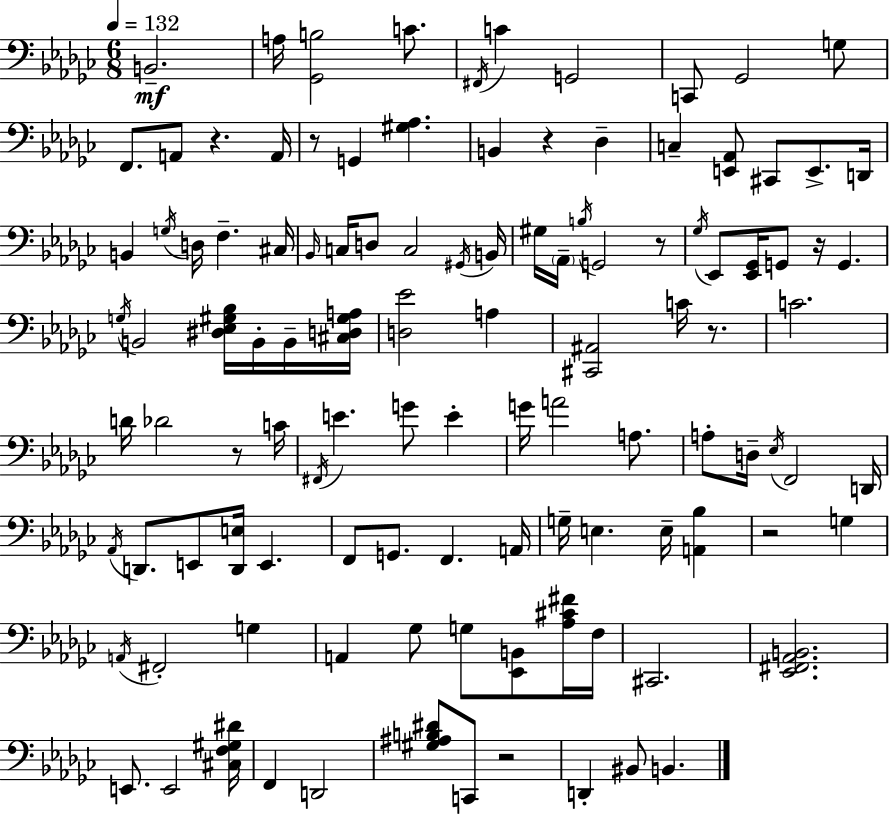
B2/h. A3/s [Gb2,B3]/h C4/e. {F#2/s} C4/q G2/h C2/e Gb2/h G3/e F2/e. A2/e R/q. A2/s R/e G2/q [G#3,Ab3]/q. B2/q R/q Db3/q C3/q [E2,Ab2]/e C#2/e E2/e. D2/s B2/q {G3/s} D3/s F3/q. C#3/s {Bb2/s} C3/s D3/e C3/h {G#2/s} B2/s G#3/s Ab2/s {B3/s} G2/h R/e {Gb3/s} Eb2/e [Eb2,Gb2]/s G2/e R/s G2/q. {G3/s} B2/h [D#3,Eb3,G#3,Bb3]/s B2/s B2/s [C#3,D3,G#3,A3]/s [D3,Eb4]/h A3/q [C#2,A#2]/h C4/s R/e. C4/h. D4/s Db4/h R/e C4/s {F#2/s} E4/q. G4/e E4/q G4/s A4/h A3/e. A3/e D3/s {Eb3/s} F2/h D2/s {Ab2/s} D2/e. E2/e [D2,E3]/s E2/q. F2/e G2/e. F2/q. A2/s G3/s E3/q. E3/s [A2,Bb3]/q R/h G3/q {A2/s} F#2/h G3/q A2/q Gb3/e G3/e [Eb2,B2]/e [Ab3,C#4,F#4]/s F3/s C#2/h. [Eb2,F#2,Ab2,B2]/h. E2/e. E2/h [C#3,F3,G#3,D#4]/s F2/q D2/h [G#3,A#3,B3,D#4]/e C2/e R/h D2/q B#2/e B2/q.